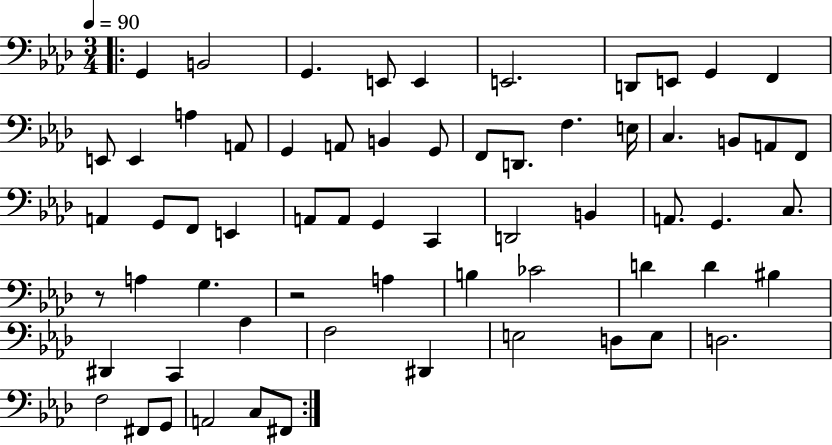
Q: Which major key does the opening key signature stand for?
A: Ab major